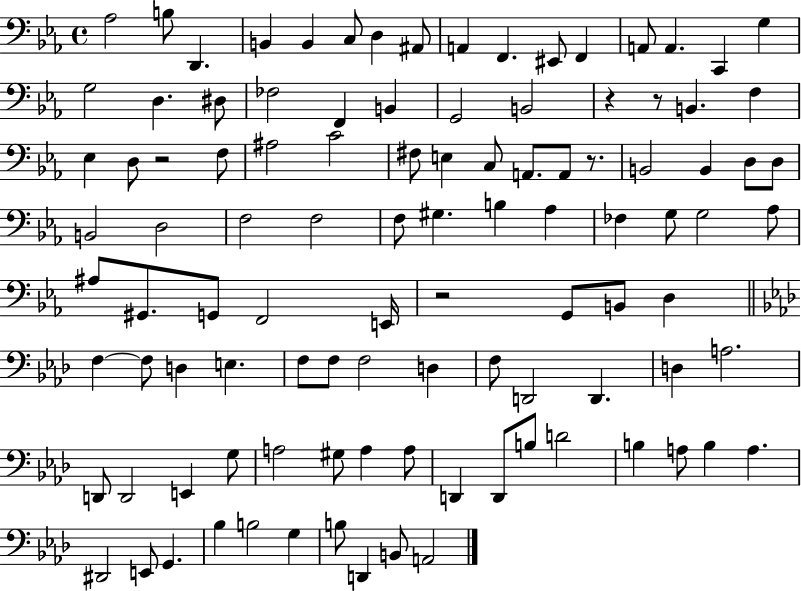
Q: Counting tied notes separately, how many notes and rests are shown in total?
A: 104